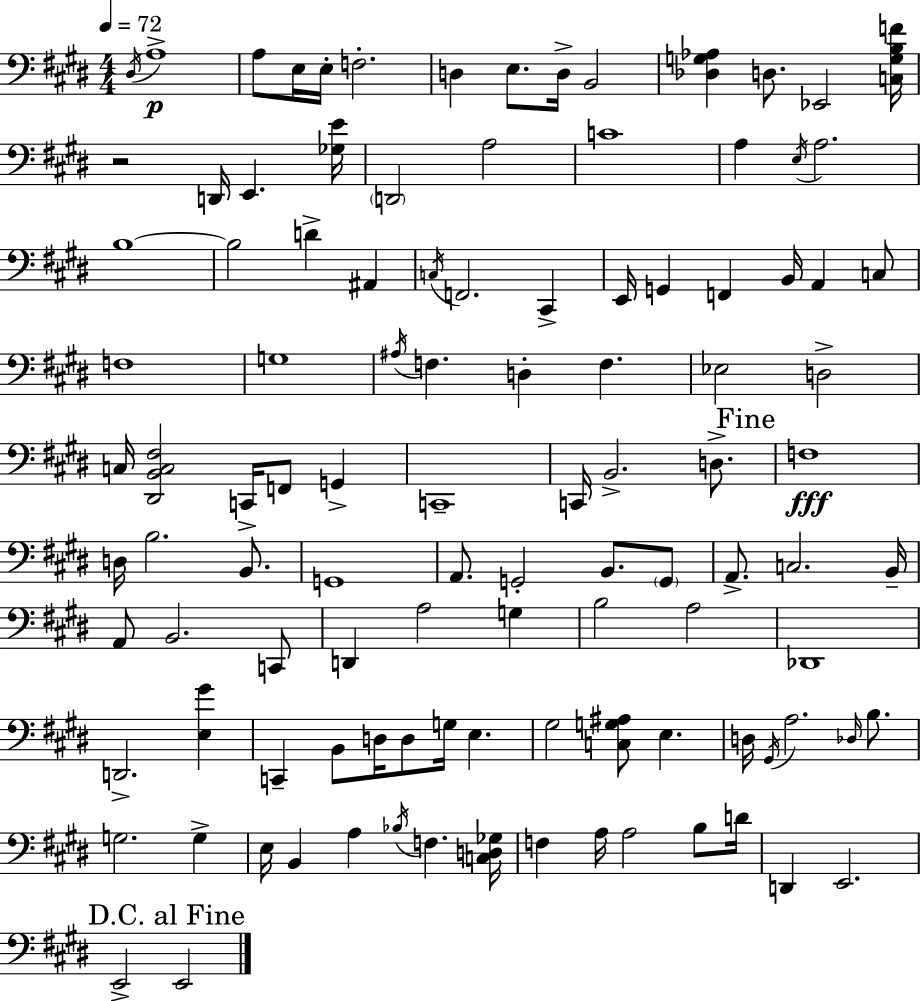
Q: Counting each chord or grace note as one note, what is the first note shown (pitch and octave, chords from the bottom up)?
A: D#3